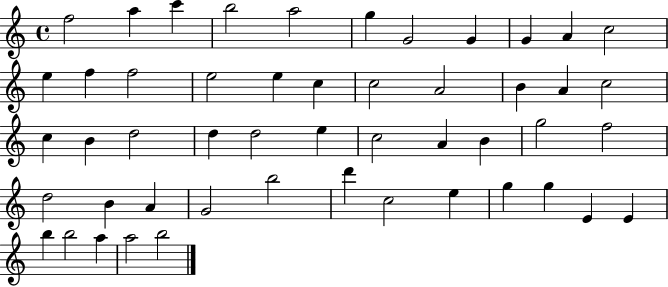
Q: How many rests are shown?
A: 0